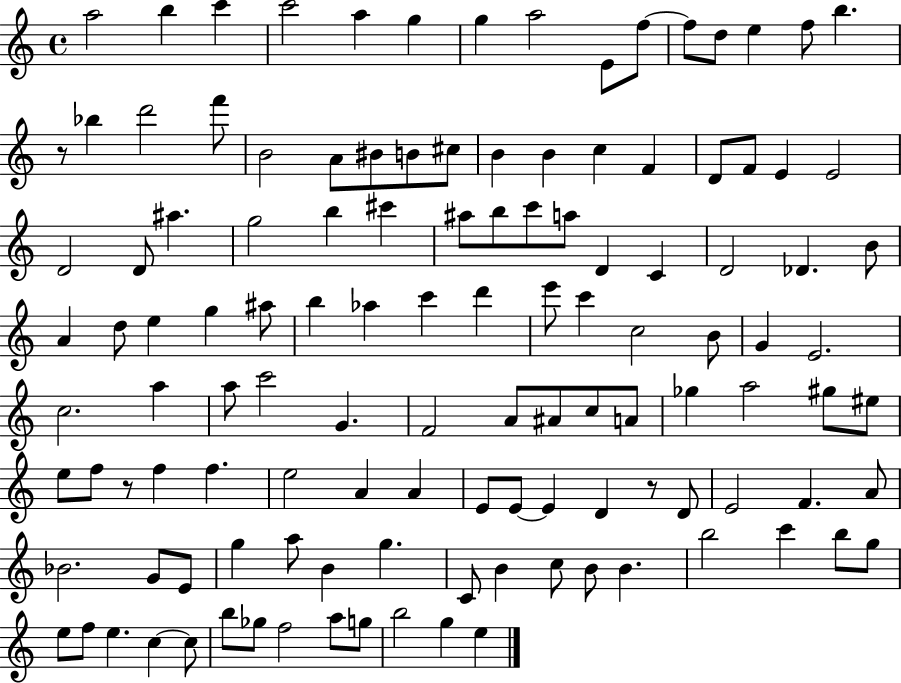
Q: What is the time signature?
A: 4/4